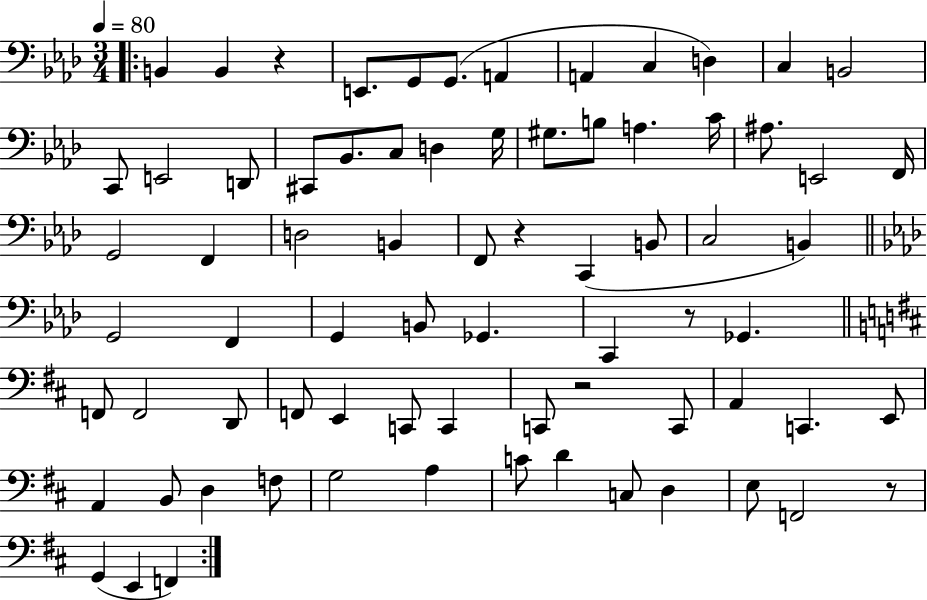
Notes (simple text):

B2/q B2/q R/q E2/e. G2/e G2/e. A2/q A2/q C3/q D3/q C3/q B2/h C2/e E2/h D2/e C#2/e Bb2/e. C3/e D3/q G3/s G#3/e. B3/e A3/q. C4/s A#3/e. E2/h F2/s G2/h F2/q D3/h B2/q F2/e R/q C2/q B2/e C3/h B2/q G2/h F2/q G2/q B2/e Gb2/q. C2/q R/e Gb2/q. F2/e F2/h D2/e F2/e E2/q C2/e C2/q C2/e R/h C2/e A2/q C2/q. E2/e A2/q B2/e D3/q F3/e G3/h A3/q C4/e D4/q C3/e D3/q E3/e F2/h R/e G2/q E2/q F2/q